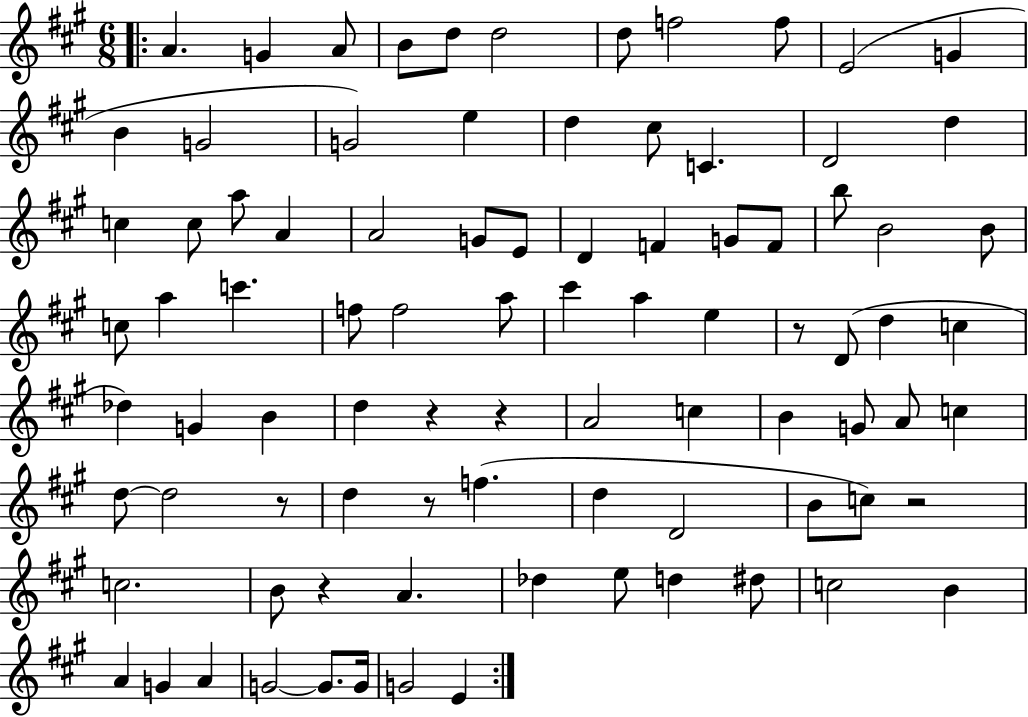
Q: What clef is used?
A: treble